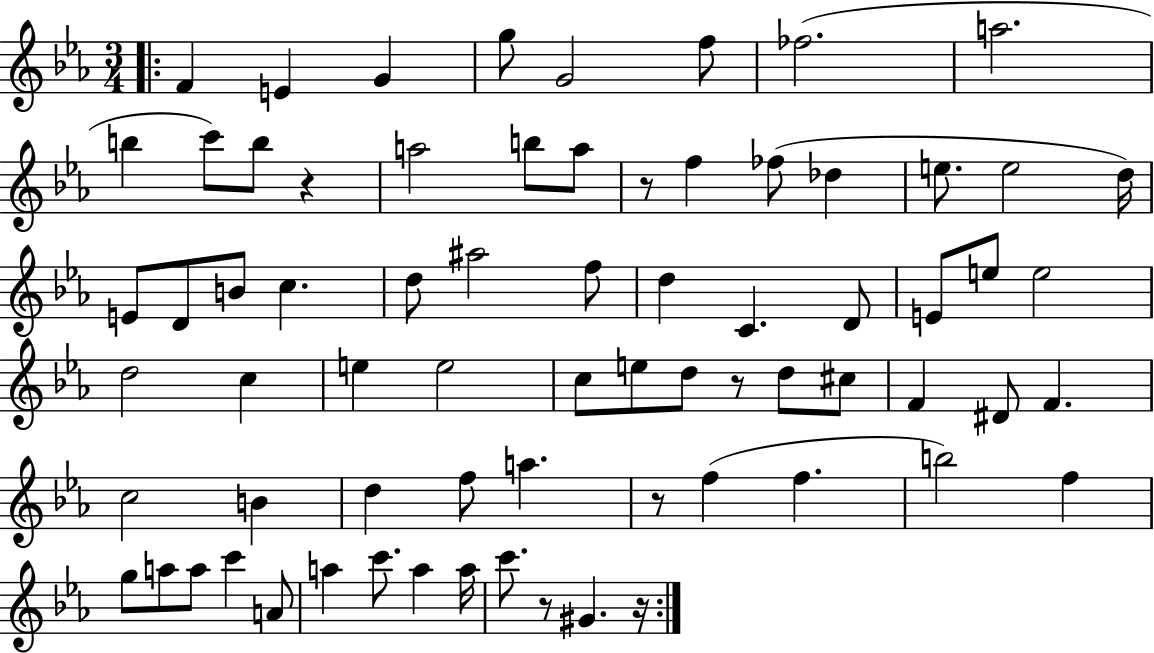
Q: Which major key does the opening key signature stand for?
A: Eb major